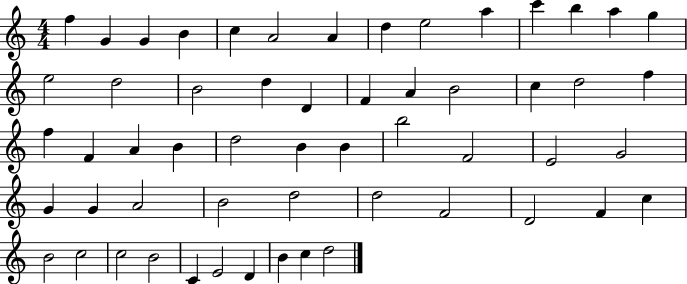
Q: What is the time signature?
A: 4/4